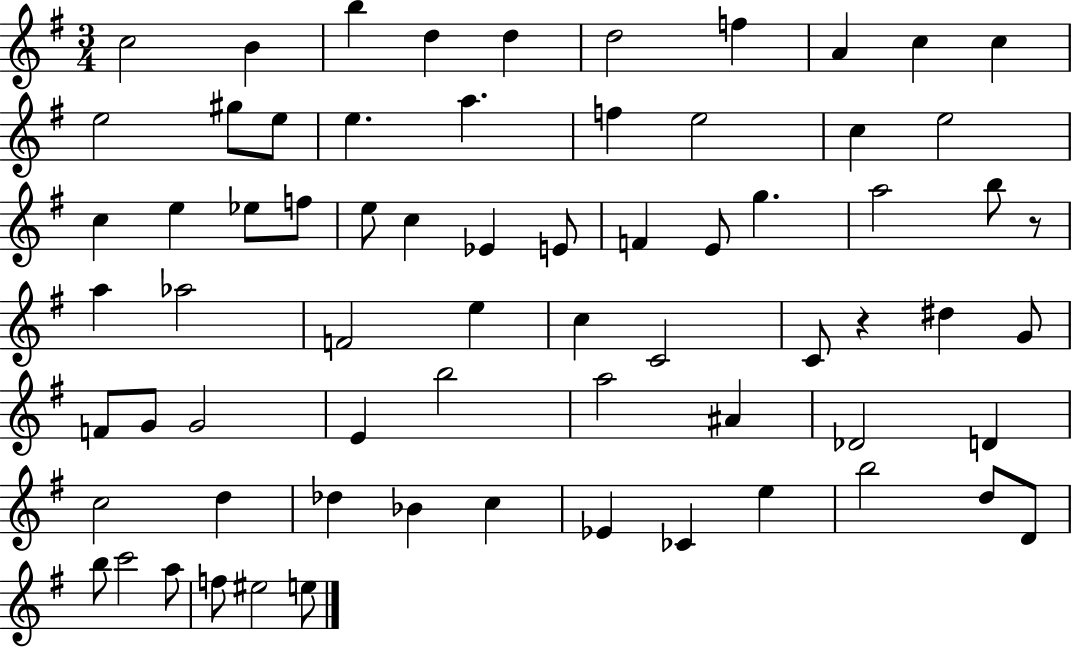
C5/h B4/q B5/q D5/q D5/q D5/h F5/q A4/q C5/q C5/q E5/h G#5/e E5/e E5/q. A5/q. F5/q E5/h C5/q E5/h C5/q E5/q Eb5/e F5/e E5/e C5/q Eb4/q E4/e F4/q E4/e G5/q. A5/h B5/e R/e A5/q Ab5/h F4/h E5/q C5/q C4/h C4/e R/q D#5/q G4/e F4/e G4/e G4/h E4/q B5/h A5/h A#4/q Db4/h D4/q C5/h D5/q Db5/q Bb4/q C5/q Eb4/q Cb4/q E5/q B5/h D5/e D4/e B5/e C6/h A5/e F5/e E#5/h E5/e